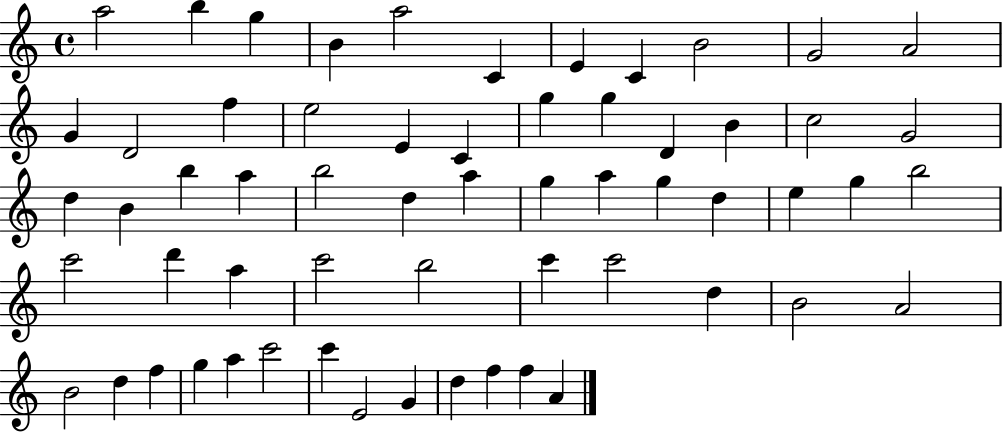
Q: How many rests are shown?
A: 0